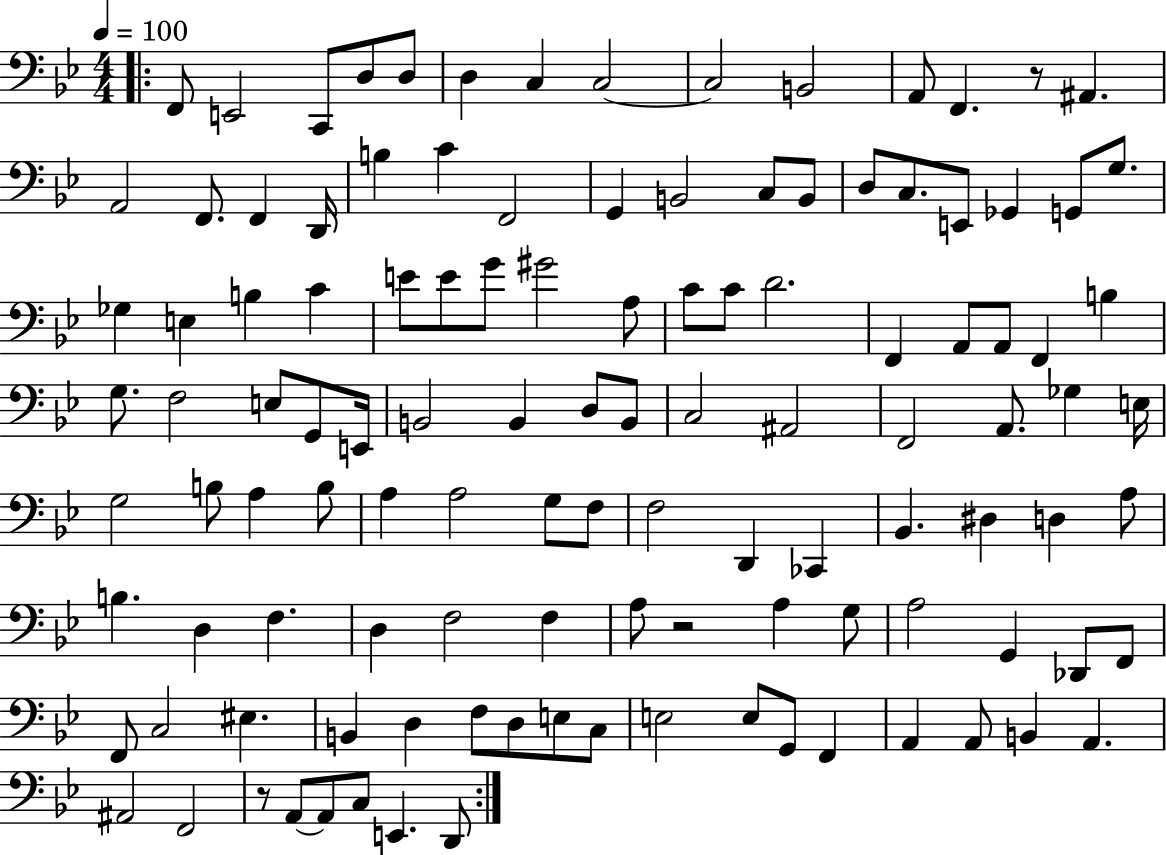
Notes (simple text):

F2/e E2/h C2/e D3/e D3/e D3/q C3/q C3/h C3/h B2/h A2/e F2/q. R/e A#2/q. A2/h F2/e. F2/q D2/s B3/q C4/q F2/h G2/q B2/h C3/e B2/e D3/e C3/e. E2/e Gb2/q G2/e G3/e. Gb3/q E3/q B3/q C4/q E4/e E4/e G4/e G#4/h A3/e C4/e C4/e D4/h. F2/q A2/e A2/e F2/q B3/q G3/e. F3/h E3/e G2/e E2/s B2/h B2/q D3/e B2/e C3/h A#2/h F2/h A2/e. Gb3/q E3/s G3/h B3/e A3/q B3/e A3/q A3/h G3/e F3/e F3/h D2/q Cb2/q Bb2/q. D#3/q D3/q A3/e B3/q. D3/q F3/q. D3/q F3/h F3/q A3/e R/h A3/q G3/e A3/h G2/q Db2/e F2/e F2/e C3/h E#3/q. B2/q D3/q F3/e D3/e E3/e C3/e E3/h E3/e G2/e F2/q A2/q A2/e B2/q A2/q. A#2/h F2/h R/e A2/e A2/e C3/e E2/q. D2/e